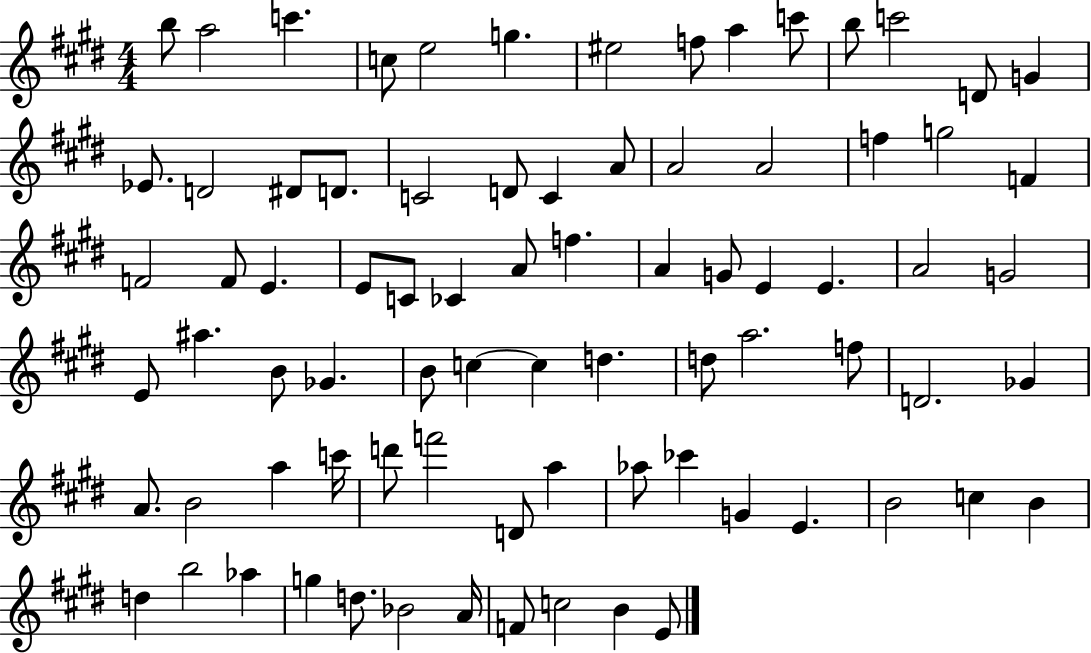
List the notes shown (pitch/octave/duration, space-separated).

B5/e A5/h C6/q. C5/e E5/h G5/q. E#5/h F5/e A5/q C6/e B5/e C6/h D4/e G4/q Eb4/e. D4/h D#4/e D4/e. C4/h D4/e C4/q A4/e A4/h A4/h F5/q G5/h F4/q F4/h F4/e E4/q. E4/e C4/e Cb4/q A4/e F5/q. A4/q G4/e E4/q E4/q. A4/h G4/h E4/e A#5/q. B4/e Gb4/q. B4/e C5/q C5/q D5/q. D5/e A5/h. F5/e D4/h. Gb4/q A4/e. B4/h A5/q C6/s D6/e F6/h D4/e A5/q Ab5/e Cb6/q G4/q E4/q. B4/h C5/q B4/q D5/q B5/h Ab5/q G5/q D5/e. Bb4/h A4/s F4/e C5/h B4/q E4/e